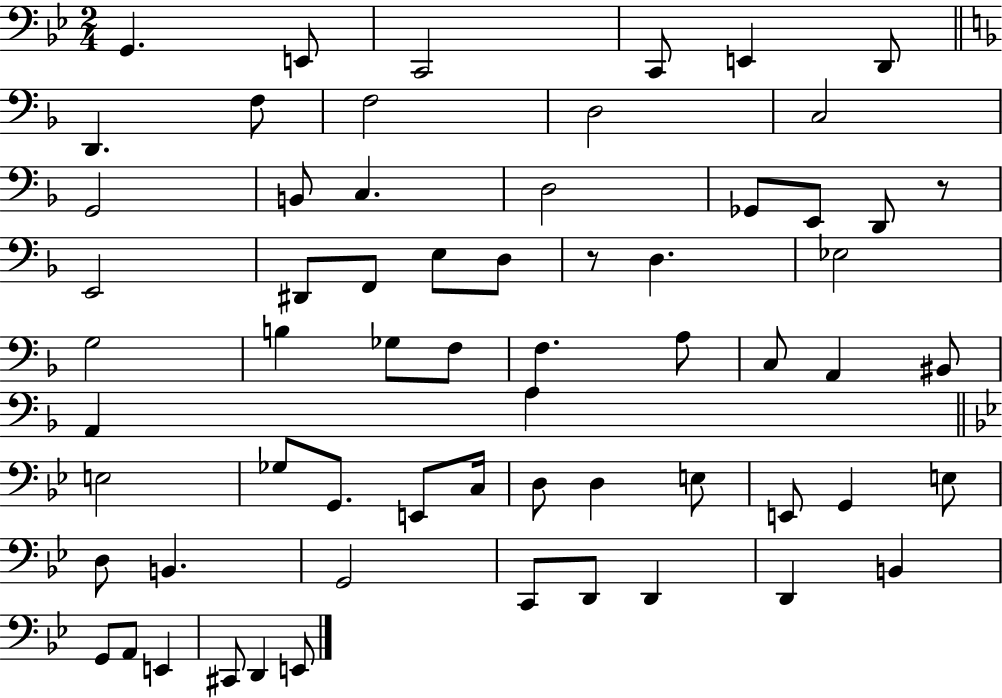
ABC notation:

X:1
T:
M:2/4
L:1/8
K:Bb clef=bass
G,,3 =E,, | C,,4 | C,, =E,,2 D,, ||
K:Dm clef=bass
D,,3 F, | F,4 | D,4 | C,4 |
G,,4 | =B,, C,3 | D,4 | _G,, E,, D,, z |
E,,4 | ^D,, F,, E, =D, | z D,3 | _E,4 |
G,4 | =B,2 _G, F, | F,3 A, | C, A,,2 ^B,, |
A,,2 A,2 ||
K:Gm clef=bass
=E,4 | _G, =G,,3/2 =E,, C,/2 | D, D,2 =E, | =E,, G,,2 =E, |
D, =B,,3 | G,,4 | C,, D,, D,,2 | D,,2 =B,,2 |
G,, A,, =E,,2 | ^C,, D,,2 =E,, |]